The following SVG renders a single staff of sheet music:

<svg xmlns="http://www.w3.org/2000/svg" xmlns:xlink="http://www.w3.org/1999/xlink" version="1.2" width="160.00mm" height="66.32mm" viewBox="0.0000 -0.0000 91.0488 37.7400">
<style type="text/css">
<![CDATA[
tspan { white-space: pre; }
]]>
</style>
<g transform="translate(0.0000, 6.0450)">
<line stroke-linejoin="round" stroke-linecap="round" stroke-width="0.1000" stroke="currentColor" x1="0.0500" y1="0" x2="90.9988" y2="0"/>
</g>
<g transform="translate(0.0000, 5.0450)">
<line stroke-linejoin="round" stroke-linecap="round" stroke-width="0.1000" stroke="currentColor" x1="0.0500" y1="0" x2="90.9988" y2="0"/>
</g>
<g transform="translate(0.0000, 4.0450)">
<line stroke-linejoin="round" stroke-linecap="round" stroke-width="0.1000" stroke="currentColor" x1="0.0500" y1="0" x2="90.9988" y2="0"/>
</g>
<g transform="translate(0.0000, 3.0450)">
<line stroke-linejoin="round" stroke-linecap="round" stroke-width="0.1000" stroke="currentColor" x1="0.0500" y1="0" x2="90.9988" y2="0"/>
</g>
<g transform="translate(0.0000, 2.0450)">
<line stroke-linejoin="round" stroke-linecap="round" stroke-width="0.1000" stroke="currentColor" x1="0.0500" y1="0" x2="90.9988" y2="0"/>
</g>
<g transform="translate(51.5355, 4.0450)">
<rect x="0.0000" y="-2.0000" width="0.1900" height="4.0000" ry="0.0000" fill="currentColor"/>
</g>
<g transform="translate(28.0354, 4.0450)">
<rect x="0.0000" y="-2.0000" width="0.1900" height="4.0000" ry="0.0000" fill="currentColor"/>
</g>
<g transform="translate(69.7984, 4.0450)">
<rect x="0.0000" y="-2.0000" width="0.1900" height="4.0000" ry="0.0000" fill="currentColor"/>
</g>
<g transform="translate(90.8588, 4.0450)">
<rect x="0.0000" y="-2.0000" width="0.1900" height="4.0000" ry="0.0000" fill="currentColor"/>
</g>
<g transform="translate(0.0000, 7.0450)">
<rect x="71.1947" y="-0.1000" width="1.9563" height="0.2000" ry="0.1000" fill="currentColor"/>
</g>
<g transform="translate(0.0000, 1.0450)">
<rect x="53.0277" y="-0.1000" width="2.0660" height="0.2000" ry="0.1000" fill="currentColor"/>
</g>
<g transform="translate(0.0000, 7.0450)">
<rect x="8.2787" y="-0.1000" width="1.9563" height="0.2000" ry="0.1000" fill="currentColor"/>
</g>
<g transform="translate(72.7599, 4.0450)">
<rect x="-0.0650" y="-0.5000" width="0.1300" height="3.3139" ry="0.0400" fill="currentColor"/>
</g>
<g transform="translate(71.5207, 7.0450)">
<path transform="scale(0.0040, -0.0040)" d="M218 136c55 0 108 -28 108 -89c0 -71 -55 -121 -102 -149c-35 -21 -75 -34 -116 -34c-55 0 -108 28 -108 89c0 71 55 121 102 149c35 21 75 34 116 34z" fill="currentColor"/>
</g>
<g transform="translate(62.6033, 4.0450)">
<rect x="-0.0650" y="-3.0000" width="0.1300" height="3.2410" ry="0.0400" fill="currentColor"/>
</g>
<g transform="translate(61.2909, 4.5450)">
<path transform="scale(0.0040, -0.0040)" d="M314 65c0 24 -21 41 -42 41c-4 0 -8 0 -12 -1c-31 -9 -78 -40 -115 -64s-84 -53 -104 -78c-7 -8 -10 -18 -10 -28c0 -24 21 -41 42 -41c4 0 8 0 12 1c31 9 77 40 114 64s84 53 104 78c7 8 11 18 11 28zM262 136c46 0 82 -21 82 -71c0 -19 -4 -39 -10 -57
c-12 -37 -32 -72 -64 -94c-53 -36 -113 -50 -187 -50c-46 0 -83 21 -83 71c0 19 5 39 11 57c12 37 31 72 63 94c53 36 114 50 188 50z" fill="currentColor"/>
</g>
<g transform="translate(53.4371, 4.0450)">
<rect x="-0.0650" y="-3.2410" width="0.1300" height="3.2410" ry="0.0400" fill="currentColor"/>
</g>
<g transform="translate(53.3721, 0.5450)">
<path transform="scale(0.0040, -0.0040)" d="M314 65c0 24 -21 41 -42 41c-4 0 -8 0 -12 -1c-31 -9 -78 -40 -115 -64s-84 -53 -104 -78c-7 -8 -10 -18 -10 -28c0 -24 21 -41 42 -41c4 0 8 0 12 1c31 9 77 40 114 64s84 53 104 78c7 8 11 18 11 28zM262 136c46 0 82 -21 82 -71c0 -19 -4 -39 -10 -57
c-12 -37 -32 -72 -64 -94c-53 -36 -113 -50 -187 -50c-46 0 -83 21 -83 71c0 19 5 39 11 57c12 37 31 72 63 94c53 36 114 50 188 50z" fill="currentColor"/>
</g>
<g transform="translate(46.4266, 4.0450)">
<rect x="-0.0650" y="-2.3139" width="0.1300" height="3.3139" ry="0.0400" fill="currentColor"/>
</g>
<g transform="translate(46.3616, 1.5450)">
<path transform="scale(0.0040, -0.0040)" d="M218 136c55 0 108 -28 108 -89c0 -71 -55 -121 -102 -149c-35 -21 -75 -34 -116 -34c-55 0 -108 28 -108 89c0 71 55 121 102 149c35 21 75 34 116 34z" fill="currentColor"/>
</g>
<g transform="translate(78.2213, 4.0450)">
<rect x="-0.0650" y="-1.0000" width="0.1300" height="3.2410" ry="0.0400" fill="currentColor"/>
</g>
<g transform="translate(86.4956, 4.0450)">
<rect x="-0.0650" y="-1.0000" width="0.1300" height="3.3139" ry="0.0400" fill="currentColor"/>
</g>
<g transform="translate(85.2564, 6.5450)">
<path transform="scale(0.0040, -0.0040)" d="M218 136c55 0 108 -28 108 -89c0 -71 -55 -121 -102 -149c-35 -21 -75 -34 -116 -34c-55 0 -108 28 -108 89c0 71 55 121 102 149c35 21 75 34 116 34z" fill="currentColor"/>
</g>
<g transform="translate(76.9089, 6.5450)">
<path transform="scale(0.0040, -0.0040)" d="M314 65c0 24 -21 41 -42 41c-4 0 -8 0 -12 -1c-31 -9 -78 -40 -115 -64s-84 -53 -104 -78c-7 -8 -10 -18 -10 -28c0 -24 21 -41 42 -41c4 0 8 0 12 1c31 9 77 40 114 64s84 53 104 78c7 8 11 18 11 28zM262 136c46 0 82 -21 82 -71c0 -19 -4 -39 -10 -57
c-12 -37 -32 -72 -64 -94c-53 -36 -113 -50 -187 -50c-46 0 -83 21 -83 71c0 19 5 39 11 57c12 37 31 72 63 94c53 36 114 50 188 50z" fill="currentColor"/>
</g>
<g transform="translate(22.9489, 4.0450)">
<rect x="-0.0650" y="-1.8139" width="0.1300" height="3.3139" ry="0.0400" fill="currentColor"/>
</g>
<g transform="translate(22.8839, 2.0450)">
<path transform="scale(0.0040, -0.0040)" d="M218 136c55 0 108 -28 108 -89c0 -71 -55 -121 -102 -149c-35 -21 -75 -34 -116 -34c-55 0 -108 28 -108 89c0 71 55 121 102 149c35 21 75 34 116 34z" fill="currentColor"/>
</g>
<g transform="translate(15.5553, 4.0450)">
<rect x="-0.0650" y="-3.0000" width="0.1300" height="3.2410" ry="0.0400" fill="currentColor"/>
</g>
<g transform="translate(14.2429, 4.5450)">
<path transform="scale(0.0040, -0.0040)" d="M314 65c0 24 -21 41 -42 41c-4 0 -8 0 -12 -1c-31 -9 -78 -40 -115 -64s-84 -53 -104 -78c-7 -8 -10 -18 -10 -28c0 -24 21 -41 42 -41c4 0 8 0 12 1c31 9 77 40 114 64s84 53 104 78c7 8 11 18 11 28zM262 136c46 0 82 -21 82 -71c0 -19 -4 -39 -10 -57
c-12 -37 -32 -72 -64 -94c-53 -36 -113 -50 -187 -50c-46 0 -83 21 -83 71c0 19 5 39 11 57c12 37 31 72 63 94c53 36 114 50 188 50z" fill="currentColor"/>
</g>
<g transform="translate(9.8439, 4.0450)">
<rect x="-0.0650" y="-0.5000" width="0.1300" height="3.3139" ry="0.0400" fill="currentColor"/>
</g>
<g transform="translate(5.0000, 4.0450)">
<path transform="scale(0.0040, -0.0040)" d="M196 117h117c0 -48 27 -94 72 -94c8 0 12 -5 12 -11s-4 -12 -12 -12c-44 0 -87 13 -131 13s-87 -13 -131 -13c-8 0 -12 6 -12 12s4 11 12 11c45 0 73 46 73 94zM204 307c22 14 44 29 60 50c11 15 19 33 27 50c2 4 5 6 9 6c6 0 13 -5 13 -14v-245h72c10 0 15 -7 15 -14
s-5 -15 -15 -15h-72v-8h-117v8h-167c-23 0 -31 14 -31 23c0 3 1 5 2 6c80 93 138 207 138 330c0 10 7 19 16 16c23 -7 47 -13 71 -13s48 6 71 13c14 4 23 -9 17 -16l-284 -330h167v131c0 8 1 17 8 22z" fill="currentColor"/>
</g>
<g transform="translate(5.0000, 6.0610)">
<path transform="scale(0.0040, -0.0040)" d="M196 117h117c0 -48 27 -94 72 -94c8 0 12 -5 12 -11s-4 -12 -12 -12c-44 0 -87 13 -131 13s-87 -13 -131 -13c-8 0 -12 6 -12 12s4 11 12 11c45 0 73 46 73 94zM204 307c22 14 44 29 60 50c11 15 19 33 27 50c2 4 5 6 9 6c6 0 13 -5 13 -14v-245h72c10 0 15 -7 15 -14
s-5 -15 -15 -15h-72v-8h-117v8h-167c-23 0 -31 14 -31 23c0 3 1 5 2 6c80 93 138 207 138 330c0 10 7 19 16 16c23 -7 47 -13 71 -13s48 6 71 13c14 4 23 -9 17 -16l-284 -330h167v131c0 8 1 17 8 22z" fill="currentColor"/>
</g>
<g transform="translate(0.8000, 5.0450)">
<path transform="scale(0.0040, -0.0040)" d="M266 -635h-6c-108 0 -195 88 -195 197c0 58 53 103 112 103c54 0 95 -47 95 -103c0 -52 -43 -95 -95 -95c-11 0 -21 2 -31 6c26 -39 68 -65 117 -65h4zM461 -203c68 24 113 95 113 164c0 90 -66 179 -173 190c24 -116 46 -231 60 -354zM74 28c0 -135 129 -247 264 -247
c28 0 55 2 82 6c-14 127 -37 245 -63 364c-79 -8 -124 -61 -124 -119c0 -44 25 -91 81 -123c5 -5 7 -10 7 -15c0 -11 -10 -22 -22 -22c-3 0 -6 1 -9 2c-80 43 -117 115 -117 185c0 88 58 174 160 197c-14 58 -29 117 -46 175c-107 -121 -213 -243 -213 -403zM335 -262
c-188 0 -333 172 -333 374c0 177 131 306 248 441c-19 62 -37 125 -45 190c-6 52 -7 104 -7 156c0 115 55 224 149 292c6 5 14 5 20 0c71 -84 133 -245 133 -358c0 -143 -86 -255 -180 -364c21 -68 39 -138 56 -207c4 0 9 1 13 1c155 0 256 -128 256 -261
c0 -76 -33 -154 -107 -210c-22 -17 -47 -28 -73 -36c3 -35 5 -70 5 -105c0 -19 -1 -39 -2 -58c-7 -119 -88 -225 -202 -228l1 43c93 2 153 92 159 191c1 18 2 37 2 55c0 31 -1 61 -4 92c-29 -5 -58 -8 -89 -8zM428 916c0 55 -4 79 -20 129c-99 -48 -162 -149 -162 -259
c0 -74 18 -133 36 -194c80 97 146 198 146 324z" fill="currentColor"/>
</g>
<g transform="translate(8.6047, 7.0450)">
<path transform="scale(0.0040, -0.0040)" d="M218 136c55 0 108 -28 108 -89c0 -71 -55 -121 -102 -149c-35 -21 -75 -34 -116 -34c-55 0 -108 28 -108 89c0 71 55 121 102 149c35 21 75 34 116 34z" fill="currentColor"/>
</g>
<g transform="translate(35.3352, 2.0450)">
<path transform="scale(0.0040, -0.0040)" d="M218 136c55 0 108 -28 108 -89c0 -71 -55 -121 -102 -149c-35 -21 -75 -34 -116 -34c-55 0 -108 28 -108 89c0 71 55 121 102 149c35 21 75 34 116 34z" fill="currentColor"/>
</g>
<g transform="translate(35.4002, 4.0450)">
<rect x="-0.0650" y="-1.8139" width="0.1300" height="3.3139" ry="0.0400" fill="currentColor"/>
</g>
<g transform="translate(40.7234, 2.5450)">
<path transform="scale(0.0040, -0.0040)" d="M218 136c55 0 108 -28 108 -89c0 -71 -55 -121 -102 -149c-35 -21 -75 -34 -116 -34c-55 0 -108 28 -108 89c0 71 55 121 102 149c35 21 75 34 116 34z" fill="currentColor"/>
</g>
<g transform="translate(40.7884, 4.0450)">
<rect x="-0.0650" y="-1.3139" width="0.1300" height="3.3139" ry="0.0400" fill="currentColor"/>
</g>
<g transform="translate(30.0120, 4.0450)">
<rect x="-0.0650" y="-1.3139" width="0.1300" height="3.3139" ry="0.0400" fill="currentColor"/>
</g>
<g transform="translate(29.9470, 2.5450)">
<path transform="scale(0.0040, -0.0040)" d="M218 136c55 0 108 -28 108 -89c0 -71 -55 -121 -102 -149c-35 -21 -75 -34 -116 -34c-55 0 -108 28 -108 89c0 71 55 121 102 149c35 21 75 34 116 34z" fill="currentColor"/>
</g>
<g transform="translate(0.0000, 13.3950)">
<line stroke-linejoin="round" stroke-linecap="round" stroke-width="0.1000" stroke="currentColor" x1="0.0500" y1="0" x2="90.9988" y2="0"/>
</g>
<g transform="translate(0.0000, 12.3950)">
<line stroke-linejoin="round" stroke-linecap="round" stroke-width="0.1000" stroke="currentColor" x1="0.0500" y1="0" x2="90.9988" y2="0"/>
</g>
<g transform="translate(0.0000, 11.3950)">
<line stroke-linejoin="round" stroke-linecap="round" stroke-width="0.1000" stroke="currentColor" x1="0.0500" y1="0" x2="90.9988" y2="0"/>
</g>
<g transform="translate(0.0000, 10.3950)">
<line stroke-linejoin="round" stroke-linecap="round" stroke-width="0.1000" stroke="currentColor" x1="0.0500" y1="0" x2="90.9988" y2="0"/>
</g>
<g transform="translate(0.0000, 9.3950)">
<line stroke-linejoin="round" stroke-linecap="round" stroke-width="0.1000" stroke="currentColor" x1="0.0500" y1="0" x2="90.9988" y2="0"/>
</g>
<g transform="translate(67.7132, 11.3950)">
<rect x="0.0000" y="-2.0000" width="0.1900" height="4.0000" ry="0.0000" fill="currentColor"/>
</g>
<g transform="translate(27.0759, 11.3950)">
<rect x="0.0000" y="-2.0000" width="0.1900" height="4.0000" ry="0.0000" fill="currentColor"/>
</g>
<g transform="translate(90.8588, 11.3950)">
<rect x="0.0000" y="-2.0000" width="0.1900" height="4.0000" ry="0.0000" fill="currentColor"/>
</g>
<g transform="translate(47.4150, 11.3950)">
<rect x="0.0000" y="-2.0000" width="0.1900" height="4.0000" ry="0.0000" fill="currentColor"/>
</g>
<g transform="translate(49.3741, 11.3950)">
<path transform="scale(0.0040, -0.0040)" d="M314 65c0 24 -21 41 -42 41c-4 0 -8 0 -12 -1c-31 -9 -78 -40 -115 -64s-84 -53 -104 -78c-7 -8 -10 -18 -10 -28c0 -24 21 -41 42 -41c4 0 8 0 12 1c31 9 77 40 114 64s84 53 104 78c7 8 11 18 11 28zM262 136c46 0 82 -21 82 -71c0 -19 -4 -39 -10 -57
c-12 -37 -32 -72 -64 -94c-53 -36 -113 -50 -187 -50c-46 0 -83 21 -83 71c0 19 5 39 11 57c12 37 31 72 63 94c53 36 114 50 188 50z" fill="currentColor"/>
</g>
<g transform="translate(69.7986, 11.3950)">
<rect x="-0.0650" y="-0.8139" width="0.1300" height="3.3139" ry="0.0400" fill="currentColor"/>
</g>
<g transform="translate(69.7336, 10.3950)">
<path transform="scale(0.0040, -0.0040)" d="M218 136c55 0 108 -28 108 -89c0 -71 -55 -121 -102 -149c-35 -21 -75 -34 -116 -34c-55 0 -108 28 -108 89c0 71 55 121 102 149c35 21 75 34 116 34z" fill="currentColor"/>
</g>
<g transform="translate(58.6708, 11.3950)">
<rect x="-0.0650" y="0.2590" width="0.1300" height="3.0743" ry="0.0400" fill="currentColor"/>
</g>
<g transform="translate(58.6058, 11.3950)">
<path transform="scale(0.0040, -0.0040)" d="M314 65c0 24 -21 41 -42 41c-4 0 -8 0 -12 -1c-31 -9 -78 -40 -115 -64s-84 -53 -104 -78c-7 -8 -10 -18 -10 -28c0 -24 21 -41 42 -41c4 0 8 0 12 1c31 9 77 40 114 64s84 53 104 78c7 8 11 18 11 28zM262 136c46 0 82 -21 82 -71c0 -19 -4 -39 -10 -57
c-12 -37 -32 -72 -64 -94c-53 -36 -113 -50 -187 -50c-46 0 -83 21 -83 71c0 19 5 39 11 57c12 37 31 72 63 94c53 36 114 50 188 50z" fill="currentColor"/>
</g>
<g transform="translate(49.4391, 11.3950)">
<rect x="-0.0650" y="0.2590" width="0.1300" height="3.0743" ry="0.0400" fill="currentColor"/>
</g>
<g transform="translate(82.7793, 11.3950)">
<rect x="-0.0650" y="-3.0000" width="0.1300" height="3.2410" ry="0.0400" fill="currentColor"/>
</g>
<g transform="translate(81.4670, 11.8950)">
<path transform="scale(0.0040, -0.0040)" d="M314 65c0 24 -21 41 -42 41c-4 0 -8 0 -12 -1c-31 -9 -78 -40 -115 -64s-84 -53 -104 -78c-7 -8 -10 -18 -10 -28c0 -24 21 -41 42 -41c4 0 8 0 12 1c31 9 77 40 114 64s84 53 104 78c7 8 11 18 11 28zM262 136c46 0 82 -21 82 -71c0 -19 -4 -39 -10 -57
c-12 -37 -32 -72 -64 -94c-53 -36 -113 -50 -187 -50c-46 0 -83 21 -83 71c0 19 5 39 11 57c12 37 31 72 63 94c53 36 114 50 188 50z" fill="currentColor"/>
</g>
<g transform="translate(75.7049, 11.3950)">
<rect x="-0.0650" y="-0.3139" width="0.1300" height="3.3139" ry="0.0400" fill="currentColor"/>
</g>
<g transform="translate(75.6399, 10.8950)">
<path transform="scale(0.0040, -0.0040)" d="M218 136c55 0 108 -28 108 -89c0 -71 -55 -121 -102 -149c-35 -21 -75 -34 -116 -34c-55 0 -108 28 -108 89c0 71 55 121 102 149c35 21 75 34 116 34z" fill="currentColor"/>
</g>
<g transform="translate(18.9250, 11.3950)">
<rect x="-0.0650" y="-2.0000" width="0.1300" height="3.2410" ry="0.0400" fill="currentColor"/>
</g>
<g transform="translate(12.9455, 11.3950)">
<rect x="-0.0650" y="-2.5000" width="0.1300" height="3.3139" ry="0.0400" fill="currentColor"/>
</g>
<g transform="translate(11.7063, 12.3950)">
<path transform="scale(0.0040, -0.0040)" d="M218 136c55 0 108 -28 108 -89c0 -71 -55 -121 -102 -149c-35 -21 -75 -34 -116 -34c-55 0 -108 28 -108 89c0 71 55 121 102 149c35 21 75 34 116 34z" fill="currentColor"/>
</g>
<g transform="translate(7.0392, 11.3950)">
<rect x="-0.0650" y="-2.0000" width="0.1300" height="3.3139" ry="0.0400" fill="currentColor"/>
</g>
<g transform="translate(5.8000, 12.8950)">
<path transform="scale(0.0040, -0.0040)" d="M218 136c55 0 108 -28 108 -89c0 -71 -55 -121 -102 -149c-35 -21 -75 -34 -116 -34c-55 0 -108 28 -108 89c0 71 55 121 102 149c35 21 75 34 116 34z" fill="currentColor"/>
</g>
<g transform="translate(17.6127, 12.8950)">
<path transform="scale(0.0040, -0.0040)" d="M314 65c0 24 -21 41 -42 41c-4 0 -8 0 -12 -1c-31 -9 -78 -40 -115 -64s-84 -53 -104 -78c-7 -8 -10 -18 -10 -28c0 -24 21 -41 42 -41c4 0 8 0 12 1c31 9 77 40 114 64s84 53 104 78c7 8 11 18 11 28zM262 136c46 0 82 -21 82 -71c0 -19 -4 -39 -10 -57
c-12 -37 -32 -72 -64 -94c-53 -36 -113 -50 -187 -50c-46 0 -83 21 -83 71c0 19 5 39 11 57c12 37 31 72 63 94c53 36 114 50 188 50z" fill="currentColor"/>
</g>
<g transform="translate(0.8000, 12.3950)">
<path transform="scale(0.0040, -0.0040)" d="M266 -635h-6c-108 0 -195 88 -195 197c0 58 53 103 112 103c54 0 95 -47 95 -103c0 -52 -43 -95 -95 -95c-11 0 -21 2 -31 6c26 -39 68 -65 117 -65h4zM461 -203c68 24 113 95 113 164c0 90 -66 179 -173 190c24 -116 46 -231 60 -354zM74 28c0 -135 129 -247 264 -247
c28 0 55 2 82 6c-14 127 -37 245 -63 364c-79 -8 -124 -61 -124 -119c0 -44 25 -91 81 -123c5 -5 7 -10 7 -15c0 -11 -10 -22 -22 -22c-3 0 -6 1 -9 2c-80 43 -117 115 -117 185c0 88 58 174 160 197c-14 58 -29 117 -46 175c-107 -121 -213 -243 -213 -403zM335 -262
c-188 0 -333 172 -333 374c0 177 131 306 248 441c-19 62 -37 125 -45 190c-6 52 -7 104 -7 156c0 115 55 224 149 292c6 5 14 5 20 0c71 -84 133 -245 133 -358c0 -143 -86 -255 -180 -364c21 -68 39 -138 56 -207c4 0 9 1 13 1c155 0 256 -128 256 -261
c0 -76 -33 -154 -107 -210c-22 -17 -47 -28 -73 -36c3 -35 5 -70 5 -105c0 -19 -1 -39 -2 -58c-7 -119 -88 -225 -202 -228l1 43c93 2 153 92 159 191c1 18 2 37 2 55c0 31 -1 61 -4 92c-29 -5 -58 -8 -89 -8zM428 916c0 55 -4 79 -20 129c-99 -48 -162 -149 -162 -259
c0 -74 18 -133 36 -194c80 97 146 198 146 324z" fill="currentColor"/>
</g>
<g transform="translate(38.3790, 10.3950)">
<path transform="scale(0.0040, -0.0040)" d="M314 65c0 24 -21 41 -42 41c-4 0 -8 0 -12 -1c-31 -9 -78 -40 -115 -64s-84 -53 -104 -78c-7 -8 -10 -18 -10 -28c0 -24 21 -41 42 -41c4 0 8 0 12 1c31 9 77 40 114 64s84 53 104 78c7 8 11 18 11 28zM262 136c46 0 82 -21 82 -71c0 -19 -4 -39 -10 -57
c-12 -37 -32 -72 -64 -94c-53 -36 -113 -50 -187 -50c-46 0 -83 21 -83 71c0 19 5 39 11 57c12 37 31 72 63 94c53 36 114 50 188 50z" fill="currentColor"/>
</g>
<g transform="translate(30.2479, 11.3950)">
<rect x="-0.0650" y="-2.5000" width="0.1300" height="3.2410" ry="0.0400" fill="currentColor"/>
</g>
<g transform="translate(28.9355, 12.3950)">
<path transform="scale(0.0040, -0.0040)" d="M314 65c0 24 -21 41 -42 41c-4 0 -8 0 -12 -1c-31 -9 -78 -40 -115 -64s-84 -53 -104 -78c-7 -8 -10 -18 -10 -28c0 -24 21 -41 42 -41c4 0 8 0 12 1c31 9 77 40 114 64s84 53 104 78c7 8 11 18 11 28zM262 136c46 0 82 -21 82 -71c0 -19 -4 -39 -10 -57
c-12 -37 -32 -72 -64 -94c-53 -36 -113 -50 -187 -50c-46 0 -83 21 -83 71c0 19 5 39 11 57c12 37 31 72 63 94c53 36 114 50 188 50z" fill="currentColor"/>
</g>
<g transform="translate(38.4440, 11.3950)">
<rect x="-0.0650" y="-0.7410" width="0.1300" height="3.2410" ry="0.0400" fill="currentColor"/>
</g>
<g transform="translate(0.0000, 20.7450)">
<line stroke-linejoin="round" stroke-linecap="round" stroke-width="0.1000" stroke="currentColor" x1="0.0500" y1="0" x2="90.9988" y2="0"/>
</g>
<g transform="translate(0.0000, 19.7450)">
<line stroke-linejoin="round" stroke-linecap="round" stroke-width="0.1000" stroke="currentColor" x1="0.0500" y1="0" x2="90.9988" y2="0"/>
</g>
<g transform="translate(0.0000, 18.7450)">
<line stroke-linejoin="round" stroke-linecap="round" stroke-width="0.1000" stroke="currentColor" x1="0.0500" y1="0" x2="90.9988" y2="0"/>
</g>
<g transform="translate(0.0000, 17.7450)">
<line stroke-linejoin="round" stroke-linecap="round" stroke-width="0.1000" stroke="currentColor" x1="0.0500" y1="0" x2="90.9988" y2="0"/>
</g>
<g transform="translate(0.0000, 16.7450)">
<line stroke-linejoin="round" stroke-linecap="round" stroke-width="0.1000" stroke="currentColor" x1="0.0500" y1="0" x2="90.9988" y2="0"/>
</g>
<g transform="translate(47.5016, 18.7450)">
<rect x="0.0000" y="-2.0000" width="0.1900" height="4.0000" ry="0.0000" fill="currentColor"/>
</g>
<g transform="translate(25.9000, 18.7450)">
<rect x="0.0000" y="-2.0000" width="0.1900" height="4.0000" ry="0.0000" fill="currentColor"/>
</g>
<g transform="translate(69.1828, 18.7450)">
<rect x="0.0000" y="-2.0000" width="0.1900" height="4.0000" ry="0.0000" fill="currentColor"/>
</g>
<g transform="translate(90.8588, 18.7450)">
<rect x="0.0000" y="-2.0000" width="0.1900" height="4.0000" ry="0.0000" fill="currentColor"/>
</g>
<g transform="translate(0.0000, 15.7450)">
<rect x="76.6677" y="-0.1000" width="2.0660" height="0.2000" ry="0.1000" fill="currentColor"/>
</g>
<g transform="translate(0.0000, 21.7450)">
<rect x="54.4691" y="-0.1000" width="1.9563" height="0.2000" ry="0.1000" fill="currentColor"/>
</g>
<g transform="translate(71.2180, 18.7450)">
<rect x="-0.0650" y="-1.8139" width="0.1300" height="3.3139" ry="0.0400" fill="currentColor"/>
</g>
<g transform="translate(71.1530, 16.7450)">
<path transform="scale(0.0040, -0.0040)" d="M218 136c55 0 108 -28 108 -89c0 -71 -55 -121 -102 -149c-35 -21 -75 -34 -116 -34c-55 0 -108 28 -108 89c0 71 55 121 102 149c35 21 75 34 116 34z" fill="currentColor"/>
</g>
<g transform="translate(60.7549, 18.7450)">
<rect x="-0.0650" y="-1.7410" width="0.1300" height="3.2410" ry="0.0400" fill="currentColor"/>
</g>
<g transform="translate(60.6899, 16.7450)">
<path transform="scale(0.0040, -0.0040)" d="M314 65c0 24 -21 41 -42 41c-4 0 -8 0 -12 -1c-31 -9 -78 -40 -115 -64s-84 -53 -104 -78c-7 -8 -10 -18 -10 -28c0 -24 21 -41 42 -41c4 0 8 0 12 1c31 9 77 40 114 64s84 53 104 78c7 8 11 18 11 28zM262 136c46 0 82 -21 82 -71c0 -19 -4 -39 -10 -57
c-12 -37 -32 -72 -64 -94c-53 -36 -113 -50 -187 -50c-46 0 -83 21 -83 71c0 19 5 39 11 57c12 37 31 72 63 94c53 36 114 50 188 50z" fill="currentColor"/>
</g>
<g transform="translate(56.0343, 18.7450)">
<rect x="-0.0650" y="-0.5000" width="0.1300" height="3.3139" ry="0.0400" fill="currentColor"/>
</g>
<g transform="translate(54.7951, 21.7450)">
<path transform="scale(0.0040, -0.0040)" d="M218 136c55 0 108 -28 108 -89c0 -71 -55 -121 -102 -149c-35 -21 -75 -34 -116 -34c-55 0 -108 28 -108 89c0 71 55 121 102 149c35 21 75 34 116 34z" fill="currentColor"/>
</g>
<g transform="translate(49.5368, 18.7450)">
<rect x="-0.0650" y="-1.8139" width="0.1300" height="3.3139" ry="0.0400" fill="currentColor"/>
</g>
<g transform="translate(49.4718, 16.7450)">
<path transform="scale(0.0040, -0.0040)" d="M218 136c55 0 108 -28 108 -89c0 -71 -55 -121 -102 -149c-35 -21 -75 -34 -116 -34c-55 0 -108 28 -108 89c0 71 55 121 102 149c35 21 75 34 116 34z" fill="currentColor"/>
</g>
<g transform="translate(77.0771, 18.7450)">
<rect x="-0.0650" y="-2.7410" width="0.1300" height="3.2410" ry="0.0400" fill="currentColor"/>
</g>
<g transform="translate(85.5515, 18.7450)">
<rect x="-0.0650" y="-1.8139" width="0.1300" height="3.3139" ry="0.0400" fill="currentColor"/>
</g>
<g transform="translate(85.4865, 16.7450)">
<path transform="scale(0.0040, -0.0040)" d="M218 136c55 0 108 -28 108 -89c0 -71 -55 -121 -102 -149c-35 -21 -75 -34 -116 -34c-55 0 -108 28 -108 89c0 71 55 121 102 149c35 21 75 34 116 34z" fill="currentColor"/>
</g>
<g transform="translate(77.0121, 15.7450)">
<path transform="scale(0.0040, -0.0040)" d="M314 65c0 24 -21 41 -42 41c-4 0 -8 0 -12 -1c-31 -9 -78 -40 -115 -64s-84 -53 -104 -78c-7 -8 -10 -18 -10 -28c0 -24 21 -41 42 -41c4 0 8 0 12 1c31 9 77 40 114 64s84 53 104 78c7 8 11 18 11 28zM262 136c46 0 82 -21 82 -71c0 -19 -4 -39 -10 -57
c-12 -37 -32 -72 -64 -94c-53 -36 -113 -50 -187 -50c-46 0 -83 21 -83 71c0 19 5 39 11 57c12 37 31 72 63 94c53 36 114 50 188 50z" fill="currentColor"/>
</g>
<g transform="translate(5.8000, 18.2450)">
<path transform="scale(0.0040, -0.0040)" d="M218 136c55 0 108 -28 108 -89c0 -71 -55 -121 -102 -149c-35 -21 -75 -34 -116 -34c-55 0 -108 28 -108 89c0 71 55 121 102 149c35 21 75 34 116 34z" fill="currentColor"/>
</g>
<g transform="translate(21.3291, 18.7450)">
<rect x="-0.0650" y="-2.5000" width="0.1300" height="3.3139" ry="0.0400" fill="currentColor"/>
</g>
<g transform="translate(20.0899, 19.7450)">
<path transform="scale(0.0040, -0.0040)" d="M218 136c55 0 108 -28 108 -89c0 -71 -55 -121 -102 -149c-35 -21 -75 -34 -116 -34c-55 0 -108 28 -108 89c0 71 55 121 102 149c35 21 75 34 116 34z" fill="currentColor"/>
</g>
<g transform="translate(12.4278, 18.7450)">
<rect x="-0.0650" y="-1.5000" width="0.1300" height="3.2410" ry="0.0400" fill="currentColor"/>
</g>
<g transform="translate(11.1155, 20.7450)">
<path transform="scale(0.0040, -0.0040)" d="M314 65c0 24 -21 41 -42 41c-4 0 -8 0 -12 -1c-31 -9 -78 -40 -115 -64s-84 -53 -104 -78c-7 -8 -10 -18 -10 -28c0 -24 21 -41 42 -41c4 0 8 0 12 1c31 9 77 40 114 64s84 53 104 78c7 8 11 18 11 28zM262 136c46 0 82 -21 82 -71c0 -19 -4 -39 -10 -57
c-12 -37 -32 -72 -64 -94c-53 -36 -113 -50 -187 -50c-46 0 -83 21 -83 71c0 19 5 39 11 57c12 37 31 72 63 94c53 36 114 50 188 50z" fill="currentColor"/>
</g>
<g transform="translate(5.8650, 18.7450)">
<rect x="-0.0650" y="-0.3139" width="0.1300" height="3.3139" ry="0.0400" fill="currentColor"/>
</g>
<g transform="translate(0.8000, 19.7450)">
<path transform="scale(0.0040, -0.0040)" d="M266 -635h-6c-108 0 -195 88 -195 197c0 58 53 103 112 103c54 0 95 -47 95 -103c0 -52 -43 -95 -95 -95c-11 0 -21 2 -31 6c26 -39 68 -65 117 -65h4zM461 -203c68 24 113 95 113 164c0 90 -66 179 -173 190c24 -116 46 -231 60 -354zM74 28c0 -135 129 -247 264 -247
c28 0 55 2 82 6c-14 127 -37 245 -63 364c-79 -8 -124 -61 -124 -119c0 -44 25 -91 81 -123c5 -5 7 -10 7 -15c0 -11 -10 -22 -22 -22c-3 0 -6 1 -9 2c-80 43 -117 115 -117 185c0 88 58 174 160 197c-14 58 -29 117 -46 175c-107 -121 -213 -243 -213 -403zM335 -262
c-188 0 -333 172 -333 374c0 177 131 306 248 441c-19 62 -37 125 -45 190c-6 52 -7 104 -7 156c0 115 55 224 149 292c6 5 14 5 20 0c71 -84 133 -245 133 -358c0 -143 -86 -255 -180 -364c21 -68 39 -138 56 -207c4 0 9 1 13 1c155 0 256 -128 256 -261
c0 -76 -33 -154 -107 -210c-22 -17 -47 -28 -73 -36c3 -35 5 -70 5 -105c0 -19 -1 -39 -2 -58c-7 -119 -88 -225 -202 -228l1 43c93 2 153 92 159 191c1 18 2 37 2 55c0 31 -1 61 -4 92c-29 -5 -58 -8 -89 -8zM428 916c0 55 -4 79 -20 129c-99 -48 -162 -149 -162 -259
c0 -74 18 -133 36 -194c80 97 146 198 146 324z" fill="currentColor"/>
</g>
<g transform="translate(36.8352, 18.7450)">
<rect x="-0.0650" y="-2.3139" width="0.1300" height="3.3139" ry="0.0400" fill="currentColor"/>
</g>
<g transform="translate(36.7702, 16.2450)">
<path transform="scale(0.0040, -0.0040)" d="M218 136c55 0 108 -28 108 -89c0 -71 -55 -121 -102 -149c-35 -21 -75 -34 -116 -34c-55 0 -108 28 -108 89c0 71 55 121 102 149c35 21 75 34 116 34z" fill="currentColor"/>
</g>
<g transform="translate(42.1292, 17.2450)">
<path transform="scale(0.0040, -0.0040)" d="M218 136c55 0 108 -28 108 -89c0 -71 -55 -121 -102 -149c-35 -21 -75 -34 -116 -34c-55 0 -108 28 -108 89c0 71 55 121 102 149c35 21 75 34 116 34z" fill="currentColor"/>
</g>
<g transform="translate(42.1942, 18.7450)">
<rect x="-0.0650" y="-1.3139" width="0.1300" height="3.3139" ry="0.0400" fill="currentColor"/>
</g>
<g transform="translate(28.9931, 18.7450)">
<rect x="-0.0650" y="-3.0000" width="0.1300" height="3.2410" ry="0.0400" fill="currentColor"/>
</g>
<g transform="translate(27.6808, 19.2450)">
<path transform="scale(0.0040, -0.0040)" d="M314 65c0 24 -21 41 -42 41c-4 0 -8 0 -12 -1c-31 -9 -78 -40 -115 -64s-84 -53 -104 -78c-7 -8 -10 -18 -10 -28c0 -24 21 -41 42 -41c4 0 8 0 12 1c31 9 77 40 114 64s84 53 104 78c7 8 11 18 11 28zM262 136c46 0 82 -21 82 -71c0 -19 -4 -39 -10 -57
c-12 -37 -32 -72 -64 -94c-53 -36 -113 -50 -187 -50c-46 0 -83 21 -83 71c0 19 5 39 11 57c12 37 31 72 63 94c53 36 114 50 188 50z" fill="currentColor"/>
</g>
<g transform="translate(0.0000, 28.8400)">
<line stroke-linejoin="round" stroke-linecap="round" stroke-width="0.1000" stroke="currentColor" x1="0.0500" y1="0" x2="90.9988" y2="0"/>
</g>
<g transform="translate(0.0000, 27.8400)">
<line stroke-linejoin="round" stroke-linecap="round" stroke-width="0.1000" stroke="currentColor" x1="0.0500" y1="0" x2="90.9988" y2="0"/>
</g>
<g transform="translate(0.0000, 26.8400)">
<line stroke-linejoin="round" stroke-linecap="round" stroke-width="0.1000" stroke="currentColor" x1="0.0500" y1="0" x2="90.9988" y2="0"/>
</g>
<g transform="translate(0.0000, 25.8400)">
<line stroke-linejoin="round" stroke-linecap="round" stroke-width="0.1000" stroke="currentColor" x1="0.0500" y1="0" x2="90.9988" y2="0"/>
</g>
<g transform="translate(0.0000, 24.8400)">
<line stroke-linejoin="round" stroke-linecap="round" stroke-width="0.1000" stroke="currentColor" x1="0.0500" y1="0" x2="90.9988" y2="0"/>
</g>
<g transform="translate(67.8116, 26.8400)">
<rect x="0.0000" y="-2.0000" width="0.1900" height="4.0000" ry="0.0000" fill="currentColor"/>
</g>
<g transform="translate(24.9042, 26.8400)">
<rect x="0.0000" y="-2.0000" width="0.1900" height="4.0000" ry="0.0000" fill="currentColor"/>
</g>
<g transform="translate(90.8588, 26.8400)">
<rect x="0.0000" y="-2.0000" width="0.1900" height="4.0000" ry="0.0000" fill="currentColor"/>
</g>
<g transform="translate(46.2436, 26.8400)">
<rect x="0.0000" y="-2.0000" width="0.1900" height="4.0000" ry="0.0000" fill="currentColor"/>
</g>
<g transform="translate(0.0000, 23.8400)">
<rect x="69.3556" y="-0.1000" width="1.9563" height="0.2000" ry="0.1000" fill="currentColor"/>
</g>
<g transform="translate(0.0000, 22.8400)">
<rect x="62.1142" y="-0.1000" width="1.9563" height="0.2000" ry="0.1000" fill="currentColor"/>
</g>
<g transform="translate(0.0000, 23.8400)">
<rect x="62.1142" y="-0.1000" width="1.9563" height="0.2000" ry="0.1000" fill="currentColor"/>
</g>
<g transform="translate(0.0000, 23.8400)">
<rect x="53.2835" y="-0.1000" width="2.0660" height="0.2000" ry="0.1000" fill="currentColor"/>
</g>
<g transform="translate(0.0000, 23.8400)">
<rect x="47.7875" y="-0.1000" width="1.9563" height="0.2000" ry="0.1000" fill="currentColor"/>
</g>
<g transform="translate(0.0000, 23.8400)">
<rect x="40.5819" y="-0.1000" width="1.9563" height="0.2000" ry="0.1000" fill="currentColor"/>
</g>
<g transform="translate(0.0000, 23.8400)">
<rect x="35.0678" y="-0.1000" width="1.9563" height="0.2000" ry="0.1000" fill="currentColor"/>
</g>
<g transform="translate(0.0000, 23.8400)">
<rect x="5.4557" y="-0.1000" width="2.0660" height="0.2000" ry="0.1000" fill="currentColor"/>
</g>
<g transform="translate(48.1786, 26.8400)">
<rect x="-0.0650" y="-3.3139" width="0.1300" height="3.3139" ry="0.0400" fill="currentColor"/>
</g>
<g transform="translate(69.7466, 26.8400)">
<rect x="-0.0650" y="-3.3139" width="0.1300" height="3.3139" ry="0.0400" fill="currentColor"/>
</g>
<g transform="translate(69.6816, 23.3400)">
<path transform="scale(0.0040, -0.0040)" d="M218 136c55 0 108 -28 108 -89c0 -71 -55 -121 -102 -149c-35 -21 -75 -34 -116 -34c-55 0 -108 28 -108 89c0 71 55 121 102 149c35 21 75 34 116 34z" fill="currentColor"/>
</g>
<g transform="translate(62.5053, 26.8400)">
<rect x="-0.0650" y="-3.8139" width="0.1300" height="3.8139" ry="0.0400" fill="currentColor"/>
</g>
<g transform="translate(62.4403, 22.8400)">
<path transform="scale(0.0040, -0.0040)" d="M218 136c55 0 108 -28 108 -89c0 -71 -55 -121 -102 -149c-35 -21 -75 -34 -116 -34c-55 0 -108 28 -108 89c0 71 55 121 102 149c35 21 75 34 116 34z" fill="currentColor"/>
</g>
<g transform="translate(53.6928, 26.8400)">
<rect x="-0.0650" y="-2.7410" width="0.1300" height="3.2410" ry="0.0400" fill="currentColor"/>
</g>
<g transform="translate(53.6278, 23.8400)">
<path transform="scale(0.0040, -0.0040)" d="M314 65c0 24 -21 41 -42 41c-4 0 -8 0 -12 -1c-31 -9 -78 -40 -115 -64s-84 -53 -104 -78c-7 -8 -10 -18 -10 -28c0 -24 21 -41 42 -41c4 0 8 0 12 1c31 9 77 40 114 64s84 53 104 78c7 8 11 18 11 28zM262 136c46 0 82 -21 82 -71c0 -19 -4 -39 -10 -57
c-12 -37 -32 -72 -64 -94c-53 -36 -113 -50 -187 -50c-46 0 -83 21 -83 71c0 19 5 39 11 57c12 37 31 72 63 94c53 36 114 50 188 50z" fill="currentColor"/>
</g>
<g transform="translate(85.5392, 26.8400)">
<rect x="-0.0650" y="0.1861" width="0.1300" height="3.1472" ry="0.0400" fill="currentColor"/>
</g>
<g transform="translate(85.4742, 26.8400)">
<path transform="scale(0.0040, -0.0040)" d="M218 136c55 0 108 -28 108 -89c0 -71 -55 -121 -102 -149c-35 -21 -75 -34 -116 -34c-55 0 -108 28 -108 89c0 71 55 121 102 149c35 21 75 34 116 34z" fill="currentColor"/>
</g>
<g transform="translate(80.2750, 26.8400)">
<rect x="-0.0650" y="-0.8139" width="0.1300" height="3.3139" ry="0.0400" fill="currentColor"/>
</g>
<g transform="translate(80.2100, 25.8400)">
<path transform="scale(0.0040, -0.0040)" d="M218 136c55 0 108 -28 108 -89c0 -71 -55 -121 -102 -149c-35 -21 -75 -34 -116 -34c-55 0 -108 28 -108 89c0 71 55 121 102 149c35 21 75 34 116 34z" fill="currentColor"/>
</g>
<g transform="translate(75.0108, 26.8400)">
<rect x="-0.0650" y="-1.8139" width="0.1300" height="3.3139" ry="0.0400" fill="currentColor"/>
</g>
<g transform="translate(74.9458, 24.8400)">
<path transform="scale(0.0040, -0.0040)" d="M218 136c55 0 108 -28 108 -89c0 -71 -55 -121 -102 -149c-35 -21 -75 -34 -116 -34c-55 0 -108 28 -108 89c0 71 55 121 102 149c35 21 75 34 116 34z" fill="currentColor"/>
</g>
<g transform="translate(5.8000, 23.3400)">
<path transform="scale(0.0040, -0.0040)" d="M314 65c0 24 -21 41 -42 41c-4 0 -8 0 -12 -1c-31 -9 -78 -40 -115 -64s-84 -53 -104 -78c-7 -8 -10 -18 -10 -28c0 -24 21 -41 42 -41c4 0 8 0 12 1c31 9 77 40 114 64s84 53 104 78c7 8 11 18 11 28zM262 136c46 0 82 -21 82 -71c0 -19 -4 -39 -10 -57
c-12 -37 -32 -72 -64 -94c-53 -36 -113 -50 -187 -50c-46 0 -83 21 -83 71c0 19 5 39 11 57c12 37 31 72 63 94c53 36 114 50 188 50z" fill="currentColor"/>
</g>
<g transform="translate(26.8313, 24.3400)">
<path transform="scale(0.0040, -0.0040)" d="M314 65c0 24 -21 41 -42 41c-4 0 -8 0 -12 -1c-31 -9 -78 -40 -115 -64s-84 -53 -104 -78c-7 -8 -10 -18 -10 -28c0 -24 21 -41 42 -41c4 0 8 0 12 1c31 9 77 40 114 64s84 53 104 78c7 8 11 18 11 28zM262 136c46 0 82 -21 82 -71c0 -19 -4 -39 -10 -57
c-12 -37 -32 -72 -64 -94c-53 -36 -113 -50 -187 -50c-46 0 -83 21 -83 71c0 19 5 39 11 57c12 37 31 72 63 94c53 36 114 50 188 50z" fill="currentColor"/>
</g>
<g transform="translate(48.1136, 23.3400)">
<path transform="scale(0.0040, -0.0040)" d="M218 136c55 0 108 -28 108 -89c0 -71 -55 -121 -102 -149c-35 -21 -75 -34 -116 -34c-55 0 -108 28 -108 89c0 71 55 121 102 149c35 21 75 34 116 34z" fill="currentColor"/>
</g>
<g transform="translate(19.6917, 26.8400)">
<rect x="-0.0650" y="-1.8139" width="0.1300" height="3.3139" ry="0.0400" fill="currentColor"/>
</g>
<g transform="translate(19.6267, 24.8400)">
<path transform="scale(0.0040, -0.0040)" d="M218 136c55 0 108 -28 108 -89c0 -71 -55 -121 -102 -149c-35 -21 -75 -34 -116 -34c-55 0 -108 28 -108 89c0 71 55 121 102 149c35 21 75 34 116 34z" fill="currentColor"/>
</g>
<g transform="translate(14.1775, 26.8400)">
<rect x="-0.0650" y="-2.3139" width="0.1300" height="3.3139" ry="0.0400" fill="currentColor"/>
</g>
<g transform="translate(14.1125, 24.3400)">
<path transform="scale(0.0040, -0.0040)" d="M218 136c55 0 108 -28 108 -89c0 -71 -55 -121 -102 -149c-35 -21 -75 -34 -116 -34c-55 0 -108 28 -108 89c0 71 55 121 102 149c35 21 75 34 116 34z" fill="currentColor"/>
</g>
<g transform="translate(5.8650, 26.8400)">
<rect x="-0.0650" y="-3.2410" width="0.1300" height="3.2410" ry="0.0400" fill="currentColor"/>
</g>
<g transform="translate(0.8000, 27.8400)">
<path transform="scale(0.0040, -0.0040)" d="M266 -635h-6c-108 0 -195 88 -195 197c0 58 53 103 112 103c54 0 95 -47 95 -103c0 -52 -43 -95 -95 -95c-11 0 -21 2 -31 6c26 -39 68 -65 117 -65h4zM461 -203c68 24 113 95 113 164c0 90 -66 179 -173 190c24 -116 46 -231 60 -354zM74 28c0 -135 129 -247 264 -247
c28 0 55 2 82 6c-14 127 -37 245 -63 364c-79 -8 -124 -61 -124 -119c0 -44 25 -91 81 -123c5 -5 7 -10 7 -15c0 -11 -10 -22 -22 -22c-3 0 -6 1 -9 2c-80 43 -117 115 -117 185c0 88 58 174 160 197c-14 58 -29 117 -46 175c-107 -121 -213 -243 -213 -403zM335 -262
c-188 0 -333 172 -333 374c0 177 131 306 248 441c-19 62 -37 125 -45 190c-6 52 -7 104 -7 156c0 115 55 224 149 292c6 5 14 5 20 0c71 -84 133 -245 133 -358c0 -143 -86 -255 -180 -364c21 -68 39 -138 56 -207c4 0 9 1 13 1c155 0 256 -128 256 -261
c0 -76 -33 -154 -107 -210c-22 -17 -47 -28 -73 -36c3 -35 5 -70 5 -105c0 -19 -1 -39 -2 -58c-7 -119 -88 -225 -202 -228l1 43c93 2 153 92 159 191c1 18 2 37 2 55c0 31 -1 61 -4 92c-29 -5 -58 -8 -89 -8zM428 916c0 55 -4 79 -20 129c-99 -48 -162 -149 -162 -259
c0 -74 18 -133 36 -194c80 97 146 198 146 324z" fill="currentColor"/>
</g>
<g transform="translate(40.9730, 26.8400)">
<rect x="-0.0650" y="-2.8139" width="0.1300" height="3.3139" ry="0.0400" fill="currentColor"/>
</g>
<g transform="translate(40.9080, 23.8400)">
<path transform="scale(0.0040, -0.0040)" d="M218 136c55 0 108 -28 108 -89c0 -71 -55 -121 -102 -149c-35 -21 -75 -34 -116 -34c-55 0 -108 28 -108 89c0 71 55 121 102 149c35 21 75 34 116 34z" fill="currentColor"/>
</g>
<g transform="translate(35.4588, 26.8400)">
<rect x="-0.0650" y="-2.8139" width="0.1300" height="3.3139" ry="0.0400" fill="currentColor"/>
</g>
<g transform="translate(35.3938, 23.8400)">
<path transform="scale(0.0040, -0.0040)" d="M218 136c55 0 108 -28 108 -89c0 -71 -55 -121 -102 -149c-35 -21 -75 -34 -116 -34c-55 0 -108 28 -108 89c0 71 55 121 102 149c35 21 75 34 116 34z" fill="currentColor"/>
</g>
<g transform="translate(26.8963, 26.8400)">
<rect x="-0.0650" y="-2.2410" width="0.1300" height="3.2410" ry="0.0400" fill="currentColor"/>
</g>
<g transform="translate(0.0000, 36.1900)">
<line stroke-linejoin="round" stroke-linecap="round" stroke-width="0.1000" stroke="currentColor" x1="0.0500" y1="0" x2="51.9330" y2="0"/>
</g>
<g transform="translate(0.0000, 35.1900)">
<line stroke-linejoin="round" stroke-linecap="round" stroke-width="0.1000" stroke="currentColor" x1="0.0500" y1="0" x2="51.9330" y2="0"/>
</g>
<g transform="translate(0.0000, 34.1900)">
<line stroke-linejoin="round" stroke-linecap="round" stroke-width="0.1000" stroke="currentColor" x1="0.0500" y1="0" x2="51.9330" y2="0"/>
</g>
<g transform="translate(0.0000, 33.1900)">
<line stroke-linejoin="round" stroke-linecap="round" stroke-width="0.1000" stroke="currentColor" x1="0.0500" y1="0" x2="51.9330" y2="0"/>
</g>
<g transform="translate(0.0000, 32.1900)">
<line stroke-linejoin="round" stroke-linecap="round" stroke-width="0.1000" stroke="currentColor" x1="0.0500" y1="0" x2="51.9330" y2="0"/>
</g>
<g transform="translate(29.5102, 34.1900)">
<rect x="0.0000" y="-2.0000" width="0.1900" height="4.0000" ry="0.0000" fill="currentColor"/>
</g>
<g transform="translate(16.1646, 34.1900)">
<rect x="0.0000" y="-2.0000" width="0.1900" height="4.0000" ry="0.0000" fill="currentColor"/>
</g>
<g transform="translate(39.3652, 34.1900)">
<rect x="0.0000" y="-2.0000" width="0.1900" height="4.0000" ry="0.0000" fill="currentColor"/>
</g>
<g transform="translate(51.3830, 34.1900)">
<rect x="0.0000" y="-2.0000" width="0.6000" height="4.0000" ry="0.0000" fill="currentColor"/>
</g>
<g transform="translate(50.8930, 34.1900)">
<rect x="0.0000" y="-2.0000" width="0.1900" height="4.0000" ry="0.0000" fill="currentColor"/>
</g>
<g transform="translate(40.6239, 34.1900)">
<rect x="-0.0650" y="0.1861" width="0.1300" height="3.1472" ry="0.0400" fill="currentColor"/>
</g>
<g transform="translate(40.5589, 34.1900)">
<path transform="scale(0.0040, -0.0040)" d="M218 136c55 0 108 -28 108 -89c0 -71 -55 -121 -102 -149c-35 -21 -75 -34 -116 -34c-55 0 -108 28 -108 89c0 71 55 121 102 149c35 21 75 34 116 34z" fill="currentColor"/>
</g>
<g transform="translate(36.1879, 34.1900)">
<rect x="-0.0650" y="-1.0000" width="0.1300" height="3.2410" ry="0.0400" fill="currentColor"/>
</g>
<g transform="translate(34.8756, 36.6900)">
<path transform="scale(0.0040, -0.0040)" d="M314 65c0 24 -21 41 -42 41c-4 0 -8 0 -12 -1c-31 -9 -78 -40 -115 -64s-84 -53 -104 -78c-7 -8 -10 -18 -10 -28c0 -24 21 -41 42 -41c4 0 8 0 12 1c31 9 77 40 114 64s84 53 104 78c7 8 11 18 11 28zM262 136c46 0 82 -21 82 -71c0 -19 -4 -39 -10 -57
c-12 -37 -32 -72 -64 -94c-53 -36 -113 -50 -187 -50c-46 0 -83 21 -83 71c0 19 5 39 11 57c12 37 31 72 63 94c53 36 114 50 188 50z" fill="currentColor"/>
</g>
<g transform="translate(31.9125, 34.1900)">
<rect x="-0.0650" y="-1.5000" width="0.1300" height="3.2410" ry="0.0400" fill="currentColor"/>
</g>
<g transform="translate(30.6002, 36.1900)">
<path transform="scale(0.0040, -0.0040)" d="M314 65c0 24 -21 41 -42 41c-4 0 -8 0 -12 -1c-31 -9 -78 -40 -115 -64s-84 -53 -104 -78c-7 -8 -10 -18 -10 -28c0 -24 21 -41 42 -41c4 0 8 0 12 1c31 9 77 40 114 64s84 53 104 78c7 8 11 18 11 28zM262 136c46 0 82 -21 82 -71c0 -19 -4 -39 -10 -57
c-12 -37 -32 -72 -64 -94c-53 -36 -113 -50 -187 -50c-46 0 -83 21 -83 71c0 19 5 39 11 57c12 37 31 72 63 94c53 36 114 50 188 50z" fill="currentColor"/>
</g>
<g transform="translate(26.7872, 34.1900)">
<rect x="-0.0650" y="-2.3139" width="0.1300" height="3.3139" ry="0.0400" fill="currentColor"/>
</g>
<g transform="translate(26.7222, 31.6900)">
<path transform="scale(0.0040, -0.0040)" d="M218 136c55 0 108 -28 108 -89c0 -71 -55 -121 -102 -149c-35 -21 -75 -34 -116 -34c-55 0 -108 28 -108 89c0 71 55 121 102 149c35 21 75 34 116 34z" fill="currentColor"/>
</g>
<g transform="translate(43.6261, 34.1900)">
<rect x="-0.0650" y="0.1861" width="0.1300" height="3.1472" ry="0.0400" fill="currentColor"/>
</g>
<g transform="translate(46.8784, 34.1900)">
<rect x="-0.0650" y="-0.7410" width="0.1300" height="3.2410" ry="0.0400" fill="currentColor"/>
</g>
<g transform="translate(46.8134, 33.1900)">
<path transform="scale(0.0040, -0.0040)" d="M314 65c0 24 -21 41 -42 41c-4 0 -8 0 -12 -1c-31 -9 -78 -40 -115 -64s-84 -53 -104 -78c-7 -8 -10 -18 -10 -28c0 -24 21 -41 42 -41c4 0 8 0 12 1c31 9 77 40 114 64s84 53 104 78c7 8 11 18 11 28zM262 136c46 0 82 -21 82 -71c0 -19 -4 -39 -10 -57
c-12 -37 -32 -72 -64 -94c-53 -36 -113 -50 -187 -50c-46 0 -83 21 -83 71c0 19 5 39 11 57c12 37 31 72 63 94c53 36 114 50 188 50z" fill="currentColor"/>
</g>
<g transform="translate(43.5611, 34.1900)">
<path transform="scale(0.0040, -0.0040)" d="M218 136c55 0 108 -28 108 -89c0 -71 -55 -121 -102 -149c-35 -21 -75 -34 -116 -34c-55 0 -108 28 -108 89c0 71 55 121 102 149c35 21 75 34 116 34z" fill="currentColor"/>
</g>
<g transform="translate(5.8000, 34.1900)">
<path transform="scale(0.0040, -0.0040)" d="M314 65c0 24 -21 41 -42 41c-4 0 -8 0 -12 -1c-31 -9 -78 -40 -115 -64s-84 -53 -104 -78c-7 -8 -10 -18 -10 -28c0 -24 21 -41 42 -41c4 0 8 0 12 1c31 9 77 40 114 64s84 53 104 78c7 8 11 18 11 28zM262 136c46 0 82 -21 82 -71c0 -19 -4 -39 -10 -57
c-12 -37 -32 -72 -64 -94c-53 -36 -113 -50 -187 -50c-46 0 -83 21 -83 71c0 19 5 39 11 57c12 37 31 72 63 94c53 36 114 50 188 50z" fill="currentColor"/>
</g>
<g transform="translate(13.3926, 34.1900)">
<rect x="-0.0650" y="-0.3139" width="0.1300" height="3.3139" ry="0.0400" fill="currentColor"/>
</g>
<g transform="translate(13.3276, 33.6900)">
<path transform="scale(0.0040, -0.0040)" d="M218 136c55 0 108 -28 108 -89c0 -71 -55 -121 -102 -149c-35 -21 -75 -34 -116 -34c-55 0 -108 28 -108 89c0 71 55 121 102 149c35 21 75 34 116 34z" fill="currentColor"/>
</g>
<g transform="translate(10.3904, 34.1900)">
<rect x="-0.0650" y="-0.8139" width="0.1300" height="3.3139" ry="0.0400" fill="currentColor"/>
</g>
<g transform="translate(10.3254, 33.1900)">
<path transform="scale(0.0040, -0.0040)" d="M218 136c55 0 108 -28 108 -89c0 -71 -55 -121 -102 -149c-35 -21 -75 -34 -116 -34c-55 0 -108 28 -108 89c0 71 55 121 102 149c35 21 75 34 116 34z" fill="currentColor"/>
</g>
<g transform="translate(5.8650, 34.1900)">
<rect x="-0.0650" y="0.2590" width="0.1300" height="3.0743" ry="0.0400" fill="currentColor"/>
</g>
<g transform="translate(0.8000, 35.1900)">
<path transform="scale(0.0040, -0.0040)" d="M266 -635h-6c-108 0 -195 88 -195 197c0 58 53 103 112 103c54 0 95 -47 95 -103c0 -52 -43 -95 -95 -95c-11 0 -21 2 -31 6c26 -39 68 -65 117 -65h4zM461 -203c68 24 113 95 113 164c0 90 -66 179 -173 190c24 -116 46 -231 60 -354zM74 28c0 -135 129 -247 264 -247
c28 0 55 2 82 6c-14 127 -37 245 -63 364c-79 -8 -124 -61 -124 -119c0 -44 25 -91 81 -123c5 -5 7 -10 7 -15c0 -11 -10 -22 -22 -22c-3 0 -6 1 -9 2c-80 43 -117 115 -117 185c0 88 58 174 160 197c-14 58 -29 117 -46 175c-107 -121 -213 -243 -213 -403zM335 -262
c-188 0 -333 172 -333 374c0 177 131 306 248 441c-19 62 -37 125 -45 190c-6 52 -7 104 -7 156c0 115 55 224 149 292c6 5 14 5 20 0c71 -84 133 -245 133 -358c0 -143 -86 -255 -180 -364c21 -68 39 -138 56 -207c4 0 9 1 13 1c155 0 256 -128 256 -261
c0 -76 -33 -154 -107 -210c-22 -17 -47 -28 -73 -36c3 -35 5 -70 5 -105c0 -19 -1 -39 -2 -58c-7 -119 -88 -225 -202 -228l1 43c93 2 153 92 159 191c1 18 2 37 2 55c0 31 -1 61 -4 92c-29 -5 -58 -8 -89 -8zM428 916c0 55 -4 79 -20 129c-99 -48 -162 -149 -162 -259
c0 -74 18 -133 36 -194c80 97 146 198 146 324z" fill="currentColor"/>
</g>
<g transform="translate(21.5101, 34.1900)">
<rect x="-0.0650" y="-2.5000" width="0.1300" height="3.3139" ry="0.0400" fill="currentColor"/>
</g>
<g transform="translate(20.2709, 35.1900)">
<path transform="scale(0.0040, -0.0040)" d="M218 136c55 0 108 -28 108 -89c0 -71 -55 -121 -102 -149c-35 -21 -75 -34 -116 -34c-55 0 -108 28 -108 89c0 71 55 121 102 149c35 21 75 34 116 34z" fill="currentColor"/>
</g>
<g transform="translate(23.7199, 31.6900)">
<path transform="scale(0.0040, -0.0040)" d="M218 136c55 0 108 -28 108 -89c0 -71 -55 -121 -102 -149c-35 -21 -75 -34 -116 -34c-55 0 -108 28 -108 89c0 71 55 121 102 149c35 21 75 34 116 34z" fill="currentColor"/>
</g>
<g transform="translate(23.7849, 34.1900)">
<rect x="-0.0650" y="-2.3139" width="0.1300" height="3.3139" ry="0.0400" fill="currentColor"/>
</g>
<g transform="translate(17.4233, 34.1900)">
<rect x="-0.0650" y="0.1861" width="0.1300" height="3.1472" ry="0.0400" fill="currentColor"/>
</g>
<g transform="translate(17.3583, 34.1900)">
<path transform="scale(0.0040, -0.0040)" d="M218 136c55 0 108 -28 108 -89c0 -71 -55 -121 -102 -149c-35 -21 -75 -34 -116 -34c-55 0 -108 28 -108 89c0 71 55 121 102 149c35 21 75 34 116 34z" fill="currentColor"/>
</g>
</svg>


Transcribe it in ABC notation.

X:1
T:
M:4/4
L:1/8
K:C
C2 A4 f2 | e2 f2 e2 g2 | b4 A4 | C2 D4 D2 |
F2 G2 F4 | G4 d4 | B4 B4 | d2 c2 A4 |
c2 E4 G2 | A4 g2 e2 | f2 C2 f4 | f2 a4 f2 |
b4 g2 f2 | g4 a2 a2 | b2 a4 c'2 | b2 f2 d2 B2 |
B4 d2 c2 | B2 G2 g2 g2 | E4 D4 | B2 B2 d4 |]